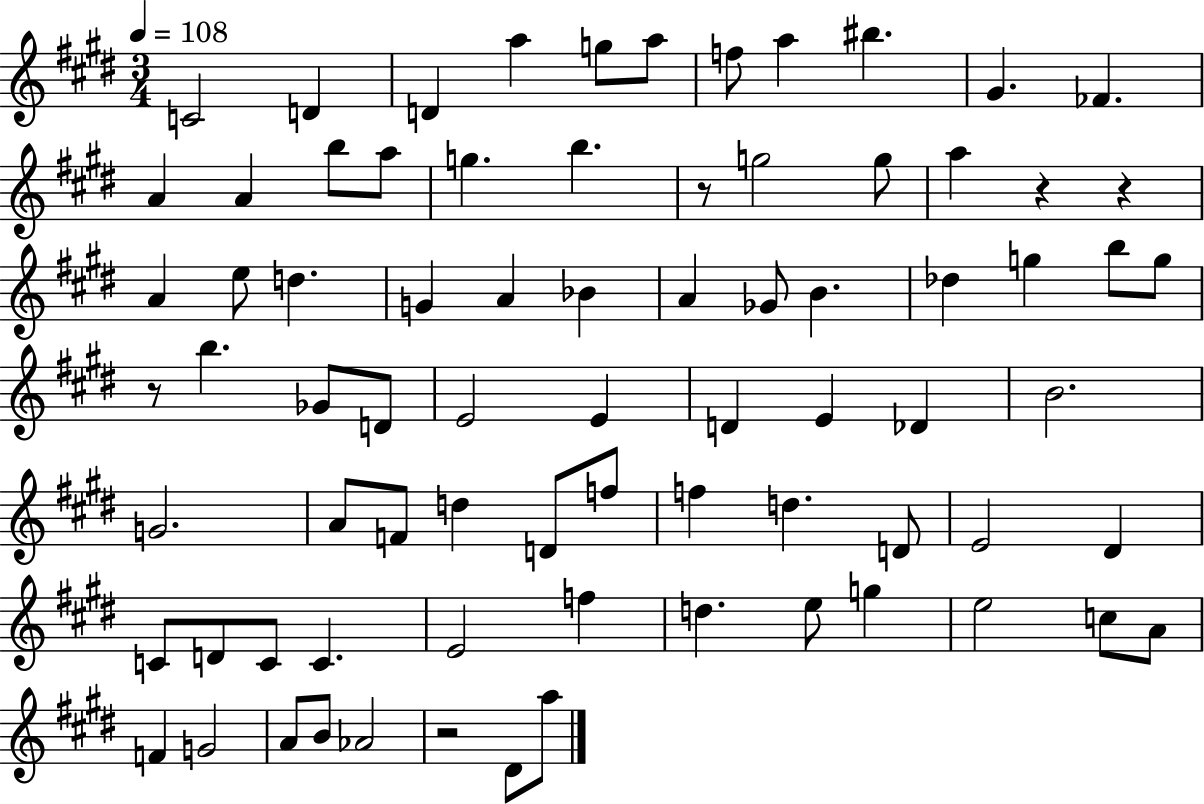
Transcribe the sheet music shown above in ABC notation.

X:1
T:
M:3/4
L:1/8
Q:1/4=108
K:E
=C4 =D2 | =D2 a2 =g a | =f a2 ^b3 | G3 _F3 |
A2 A2 b a | =g3 b3 | z =g4 =g | a2 z2 z2 |
A2 e =d3 | =G2 A2 _B2 | A2 _G B3 | _d2 =g2 b =g |
z b3 _G =D | E4 E2 | =D2 E2 _D2 | B6 |
=G6 | A =F =d2 =D =f | =f2 =d3 =D | E4 D2 |
=C =D =C =C3 | E4 =f2 | =d3 e =g2 | e4 =c A |
=F2 =G4 | A B _A4 | z4 D a |]